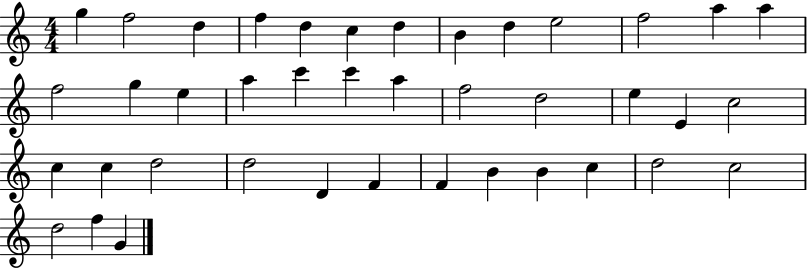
G5/q F5/h D5/q F5/q D5/q C5/q D5/q B4/q D5/q E5/h F5/h A5/q A5/q F5/h G5/q E5/q A5/q C6/q C6/q A5/q F5/h D5/h E5/q E4/q C5/h C5/q C5/q D5/h D5/h D4/q F4/q F4/q B4/q B4/q C5/q D5/h C5/h D5/h F5/q G4/q